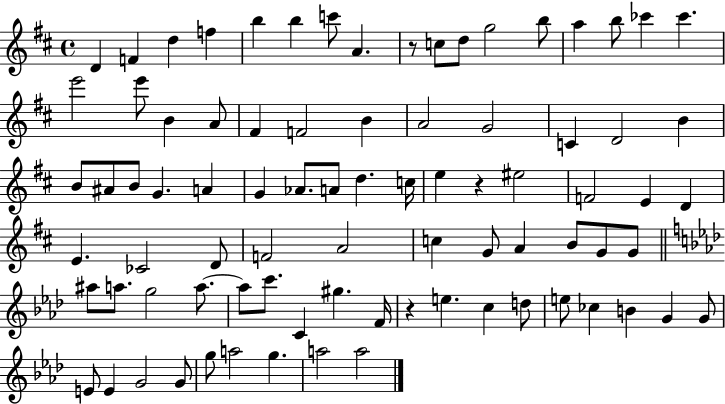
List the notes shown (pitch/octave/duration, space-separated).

D4/q F4/q D5/q F5/q B5/q B5/q C6/e A4/q. R/e C5/e D5/e G5/h B5/e A5/q B5/e Cb6/q Cb6/q. E6/h E6/e B4/q A4/e F#4/q F4/h B4/q A4/h G4/h C4/q D4/h B4/q B4/e A#4/e B4/e G4/q. A4/q G4/q Ab4/e. A4/e D5/q. C5/s E5/q R/q E#5/h F4/h E4/q D4/q E4/q. Cb4/h D4/e F4/h A4/h C5/q G4/e A4/q B4/e G4/e G4/e A#5/e A5/e. G5/h A5/e. A5/e C6/e. C4/q G#5/q. F4/s R/q E5/q. C5/q D5/e E5/e Cb5/q B4/q G4/q G4/e E4/e E4/q G4/h G4/e G5/e A5/h G5/q. A5/h A5/h